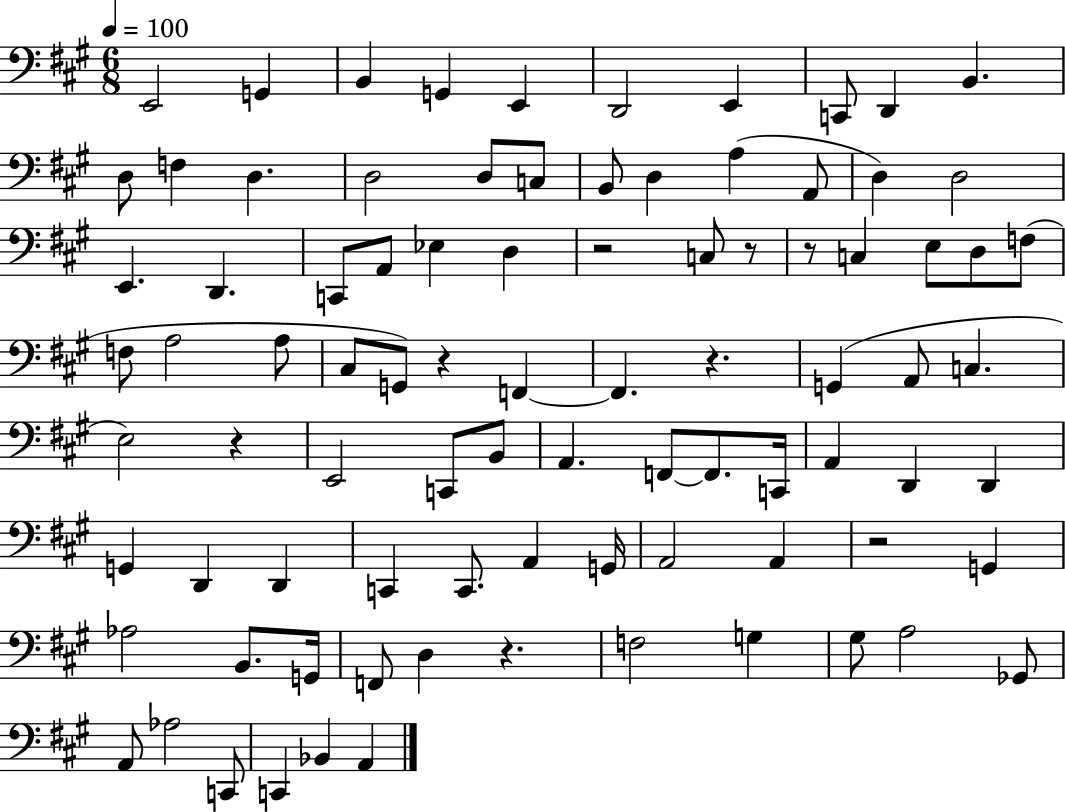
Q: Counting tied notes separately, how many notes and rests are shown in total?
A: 88